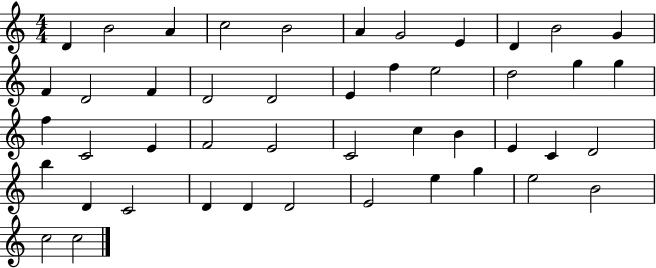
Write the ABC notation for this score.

X:1
T:
M:4/4
L:1/8
K:C
D2 B4 A2 | c4 B4 | A2 G4 E2 | D2 B4 G2 |
F2 D4 F2 | D4 D4 | E2 f2 e4 | d4 g2 g2 |
f2 C4 E2 | F4 E4 | C4 c2 B2 | E2 C2 D4 |
b2 D2 C4 | D2 D2 D4 | E4 e2 g2 | e4 B4 |
c4 c4 |]